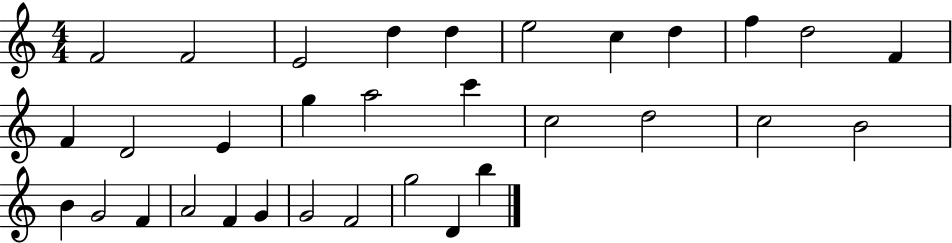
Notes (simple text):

F4/h F4/h E4/h D5/q D5/q E5/h C5/q D5/q F5/q D5/h F4/q F4/q D4/h E4/q G5/q A5/h C6/q C5/h D5/h C5/h B4/h B4/q G4/h F4/q A4/h F4/q G4/q G4/h F4/h G5/h D4/q B5/q